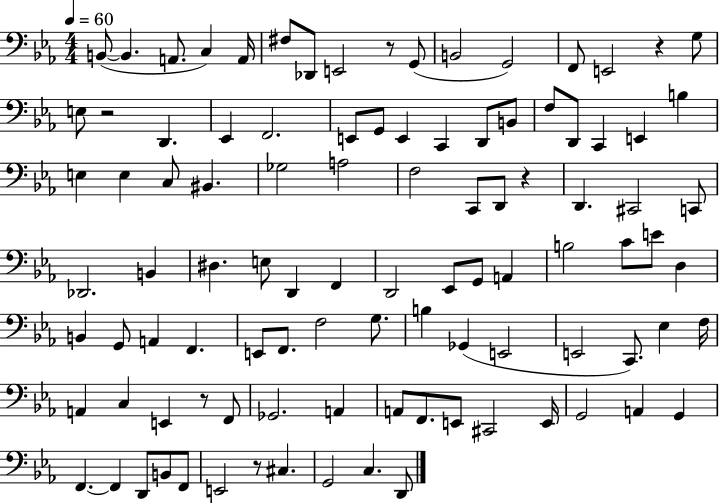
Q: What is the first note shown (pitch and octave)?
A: B2